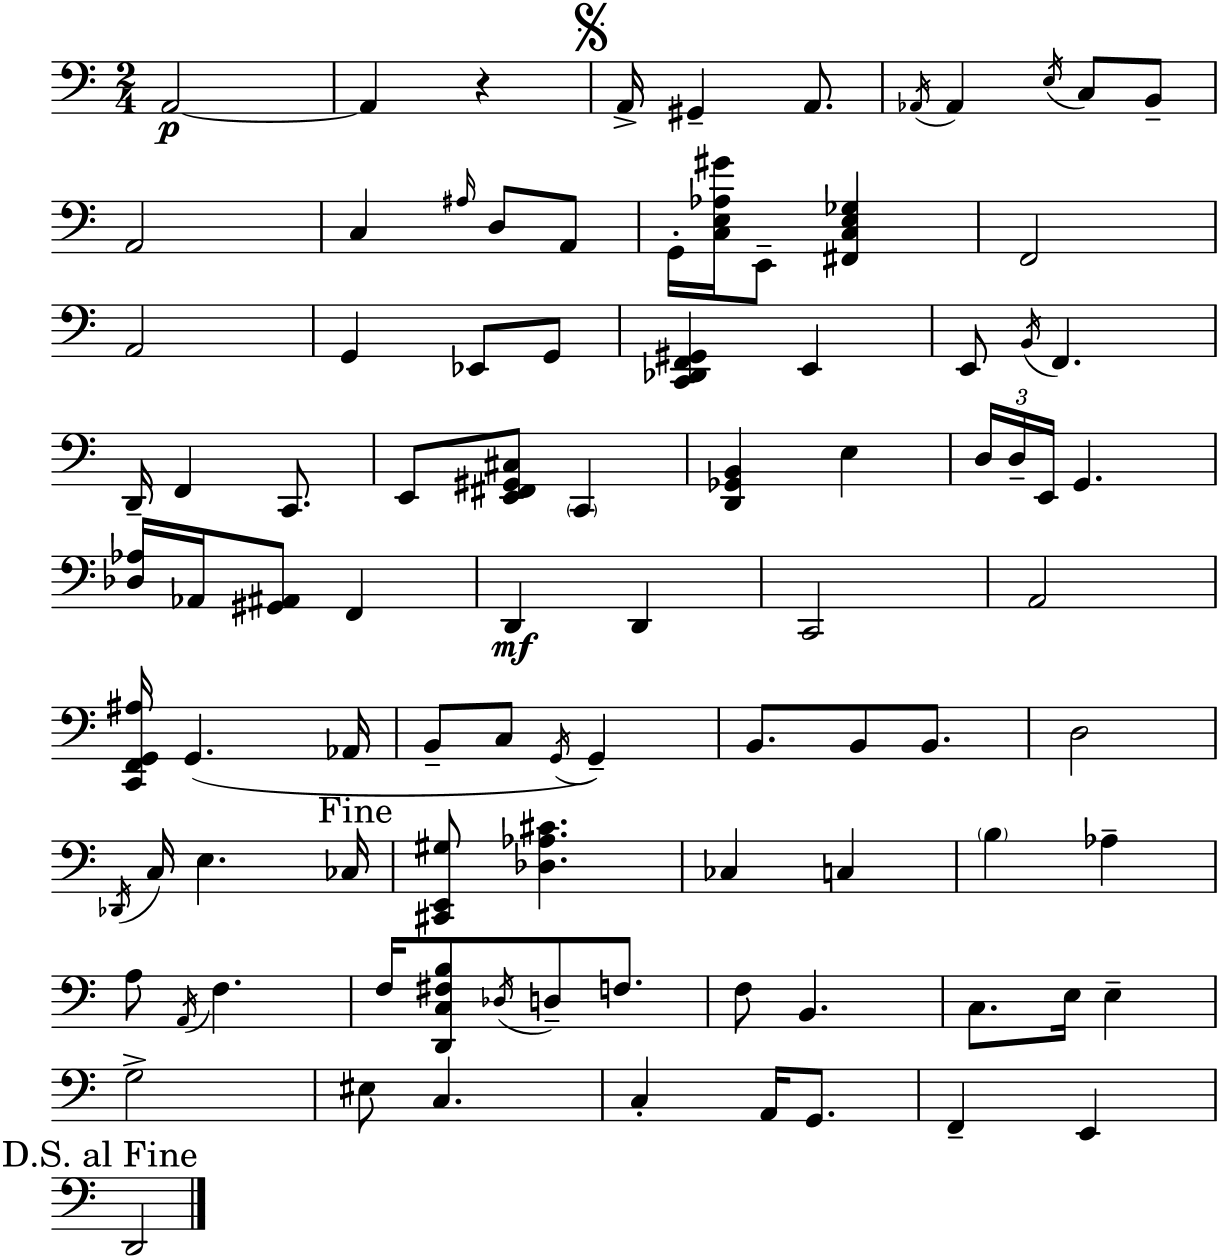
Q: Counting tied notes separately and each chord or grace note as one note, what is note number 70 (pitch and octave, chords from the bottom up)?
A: Ab3